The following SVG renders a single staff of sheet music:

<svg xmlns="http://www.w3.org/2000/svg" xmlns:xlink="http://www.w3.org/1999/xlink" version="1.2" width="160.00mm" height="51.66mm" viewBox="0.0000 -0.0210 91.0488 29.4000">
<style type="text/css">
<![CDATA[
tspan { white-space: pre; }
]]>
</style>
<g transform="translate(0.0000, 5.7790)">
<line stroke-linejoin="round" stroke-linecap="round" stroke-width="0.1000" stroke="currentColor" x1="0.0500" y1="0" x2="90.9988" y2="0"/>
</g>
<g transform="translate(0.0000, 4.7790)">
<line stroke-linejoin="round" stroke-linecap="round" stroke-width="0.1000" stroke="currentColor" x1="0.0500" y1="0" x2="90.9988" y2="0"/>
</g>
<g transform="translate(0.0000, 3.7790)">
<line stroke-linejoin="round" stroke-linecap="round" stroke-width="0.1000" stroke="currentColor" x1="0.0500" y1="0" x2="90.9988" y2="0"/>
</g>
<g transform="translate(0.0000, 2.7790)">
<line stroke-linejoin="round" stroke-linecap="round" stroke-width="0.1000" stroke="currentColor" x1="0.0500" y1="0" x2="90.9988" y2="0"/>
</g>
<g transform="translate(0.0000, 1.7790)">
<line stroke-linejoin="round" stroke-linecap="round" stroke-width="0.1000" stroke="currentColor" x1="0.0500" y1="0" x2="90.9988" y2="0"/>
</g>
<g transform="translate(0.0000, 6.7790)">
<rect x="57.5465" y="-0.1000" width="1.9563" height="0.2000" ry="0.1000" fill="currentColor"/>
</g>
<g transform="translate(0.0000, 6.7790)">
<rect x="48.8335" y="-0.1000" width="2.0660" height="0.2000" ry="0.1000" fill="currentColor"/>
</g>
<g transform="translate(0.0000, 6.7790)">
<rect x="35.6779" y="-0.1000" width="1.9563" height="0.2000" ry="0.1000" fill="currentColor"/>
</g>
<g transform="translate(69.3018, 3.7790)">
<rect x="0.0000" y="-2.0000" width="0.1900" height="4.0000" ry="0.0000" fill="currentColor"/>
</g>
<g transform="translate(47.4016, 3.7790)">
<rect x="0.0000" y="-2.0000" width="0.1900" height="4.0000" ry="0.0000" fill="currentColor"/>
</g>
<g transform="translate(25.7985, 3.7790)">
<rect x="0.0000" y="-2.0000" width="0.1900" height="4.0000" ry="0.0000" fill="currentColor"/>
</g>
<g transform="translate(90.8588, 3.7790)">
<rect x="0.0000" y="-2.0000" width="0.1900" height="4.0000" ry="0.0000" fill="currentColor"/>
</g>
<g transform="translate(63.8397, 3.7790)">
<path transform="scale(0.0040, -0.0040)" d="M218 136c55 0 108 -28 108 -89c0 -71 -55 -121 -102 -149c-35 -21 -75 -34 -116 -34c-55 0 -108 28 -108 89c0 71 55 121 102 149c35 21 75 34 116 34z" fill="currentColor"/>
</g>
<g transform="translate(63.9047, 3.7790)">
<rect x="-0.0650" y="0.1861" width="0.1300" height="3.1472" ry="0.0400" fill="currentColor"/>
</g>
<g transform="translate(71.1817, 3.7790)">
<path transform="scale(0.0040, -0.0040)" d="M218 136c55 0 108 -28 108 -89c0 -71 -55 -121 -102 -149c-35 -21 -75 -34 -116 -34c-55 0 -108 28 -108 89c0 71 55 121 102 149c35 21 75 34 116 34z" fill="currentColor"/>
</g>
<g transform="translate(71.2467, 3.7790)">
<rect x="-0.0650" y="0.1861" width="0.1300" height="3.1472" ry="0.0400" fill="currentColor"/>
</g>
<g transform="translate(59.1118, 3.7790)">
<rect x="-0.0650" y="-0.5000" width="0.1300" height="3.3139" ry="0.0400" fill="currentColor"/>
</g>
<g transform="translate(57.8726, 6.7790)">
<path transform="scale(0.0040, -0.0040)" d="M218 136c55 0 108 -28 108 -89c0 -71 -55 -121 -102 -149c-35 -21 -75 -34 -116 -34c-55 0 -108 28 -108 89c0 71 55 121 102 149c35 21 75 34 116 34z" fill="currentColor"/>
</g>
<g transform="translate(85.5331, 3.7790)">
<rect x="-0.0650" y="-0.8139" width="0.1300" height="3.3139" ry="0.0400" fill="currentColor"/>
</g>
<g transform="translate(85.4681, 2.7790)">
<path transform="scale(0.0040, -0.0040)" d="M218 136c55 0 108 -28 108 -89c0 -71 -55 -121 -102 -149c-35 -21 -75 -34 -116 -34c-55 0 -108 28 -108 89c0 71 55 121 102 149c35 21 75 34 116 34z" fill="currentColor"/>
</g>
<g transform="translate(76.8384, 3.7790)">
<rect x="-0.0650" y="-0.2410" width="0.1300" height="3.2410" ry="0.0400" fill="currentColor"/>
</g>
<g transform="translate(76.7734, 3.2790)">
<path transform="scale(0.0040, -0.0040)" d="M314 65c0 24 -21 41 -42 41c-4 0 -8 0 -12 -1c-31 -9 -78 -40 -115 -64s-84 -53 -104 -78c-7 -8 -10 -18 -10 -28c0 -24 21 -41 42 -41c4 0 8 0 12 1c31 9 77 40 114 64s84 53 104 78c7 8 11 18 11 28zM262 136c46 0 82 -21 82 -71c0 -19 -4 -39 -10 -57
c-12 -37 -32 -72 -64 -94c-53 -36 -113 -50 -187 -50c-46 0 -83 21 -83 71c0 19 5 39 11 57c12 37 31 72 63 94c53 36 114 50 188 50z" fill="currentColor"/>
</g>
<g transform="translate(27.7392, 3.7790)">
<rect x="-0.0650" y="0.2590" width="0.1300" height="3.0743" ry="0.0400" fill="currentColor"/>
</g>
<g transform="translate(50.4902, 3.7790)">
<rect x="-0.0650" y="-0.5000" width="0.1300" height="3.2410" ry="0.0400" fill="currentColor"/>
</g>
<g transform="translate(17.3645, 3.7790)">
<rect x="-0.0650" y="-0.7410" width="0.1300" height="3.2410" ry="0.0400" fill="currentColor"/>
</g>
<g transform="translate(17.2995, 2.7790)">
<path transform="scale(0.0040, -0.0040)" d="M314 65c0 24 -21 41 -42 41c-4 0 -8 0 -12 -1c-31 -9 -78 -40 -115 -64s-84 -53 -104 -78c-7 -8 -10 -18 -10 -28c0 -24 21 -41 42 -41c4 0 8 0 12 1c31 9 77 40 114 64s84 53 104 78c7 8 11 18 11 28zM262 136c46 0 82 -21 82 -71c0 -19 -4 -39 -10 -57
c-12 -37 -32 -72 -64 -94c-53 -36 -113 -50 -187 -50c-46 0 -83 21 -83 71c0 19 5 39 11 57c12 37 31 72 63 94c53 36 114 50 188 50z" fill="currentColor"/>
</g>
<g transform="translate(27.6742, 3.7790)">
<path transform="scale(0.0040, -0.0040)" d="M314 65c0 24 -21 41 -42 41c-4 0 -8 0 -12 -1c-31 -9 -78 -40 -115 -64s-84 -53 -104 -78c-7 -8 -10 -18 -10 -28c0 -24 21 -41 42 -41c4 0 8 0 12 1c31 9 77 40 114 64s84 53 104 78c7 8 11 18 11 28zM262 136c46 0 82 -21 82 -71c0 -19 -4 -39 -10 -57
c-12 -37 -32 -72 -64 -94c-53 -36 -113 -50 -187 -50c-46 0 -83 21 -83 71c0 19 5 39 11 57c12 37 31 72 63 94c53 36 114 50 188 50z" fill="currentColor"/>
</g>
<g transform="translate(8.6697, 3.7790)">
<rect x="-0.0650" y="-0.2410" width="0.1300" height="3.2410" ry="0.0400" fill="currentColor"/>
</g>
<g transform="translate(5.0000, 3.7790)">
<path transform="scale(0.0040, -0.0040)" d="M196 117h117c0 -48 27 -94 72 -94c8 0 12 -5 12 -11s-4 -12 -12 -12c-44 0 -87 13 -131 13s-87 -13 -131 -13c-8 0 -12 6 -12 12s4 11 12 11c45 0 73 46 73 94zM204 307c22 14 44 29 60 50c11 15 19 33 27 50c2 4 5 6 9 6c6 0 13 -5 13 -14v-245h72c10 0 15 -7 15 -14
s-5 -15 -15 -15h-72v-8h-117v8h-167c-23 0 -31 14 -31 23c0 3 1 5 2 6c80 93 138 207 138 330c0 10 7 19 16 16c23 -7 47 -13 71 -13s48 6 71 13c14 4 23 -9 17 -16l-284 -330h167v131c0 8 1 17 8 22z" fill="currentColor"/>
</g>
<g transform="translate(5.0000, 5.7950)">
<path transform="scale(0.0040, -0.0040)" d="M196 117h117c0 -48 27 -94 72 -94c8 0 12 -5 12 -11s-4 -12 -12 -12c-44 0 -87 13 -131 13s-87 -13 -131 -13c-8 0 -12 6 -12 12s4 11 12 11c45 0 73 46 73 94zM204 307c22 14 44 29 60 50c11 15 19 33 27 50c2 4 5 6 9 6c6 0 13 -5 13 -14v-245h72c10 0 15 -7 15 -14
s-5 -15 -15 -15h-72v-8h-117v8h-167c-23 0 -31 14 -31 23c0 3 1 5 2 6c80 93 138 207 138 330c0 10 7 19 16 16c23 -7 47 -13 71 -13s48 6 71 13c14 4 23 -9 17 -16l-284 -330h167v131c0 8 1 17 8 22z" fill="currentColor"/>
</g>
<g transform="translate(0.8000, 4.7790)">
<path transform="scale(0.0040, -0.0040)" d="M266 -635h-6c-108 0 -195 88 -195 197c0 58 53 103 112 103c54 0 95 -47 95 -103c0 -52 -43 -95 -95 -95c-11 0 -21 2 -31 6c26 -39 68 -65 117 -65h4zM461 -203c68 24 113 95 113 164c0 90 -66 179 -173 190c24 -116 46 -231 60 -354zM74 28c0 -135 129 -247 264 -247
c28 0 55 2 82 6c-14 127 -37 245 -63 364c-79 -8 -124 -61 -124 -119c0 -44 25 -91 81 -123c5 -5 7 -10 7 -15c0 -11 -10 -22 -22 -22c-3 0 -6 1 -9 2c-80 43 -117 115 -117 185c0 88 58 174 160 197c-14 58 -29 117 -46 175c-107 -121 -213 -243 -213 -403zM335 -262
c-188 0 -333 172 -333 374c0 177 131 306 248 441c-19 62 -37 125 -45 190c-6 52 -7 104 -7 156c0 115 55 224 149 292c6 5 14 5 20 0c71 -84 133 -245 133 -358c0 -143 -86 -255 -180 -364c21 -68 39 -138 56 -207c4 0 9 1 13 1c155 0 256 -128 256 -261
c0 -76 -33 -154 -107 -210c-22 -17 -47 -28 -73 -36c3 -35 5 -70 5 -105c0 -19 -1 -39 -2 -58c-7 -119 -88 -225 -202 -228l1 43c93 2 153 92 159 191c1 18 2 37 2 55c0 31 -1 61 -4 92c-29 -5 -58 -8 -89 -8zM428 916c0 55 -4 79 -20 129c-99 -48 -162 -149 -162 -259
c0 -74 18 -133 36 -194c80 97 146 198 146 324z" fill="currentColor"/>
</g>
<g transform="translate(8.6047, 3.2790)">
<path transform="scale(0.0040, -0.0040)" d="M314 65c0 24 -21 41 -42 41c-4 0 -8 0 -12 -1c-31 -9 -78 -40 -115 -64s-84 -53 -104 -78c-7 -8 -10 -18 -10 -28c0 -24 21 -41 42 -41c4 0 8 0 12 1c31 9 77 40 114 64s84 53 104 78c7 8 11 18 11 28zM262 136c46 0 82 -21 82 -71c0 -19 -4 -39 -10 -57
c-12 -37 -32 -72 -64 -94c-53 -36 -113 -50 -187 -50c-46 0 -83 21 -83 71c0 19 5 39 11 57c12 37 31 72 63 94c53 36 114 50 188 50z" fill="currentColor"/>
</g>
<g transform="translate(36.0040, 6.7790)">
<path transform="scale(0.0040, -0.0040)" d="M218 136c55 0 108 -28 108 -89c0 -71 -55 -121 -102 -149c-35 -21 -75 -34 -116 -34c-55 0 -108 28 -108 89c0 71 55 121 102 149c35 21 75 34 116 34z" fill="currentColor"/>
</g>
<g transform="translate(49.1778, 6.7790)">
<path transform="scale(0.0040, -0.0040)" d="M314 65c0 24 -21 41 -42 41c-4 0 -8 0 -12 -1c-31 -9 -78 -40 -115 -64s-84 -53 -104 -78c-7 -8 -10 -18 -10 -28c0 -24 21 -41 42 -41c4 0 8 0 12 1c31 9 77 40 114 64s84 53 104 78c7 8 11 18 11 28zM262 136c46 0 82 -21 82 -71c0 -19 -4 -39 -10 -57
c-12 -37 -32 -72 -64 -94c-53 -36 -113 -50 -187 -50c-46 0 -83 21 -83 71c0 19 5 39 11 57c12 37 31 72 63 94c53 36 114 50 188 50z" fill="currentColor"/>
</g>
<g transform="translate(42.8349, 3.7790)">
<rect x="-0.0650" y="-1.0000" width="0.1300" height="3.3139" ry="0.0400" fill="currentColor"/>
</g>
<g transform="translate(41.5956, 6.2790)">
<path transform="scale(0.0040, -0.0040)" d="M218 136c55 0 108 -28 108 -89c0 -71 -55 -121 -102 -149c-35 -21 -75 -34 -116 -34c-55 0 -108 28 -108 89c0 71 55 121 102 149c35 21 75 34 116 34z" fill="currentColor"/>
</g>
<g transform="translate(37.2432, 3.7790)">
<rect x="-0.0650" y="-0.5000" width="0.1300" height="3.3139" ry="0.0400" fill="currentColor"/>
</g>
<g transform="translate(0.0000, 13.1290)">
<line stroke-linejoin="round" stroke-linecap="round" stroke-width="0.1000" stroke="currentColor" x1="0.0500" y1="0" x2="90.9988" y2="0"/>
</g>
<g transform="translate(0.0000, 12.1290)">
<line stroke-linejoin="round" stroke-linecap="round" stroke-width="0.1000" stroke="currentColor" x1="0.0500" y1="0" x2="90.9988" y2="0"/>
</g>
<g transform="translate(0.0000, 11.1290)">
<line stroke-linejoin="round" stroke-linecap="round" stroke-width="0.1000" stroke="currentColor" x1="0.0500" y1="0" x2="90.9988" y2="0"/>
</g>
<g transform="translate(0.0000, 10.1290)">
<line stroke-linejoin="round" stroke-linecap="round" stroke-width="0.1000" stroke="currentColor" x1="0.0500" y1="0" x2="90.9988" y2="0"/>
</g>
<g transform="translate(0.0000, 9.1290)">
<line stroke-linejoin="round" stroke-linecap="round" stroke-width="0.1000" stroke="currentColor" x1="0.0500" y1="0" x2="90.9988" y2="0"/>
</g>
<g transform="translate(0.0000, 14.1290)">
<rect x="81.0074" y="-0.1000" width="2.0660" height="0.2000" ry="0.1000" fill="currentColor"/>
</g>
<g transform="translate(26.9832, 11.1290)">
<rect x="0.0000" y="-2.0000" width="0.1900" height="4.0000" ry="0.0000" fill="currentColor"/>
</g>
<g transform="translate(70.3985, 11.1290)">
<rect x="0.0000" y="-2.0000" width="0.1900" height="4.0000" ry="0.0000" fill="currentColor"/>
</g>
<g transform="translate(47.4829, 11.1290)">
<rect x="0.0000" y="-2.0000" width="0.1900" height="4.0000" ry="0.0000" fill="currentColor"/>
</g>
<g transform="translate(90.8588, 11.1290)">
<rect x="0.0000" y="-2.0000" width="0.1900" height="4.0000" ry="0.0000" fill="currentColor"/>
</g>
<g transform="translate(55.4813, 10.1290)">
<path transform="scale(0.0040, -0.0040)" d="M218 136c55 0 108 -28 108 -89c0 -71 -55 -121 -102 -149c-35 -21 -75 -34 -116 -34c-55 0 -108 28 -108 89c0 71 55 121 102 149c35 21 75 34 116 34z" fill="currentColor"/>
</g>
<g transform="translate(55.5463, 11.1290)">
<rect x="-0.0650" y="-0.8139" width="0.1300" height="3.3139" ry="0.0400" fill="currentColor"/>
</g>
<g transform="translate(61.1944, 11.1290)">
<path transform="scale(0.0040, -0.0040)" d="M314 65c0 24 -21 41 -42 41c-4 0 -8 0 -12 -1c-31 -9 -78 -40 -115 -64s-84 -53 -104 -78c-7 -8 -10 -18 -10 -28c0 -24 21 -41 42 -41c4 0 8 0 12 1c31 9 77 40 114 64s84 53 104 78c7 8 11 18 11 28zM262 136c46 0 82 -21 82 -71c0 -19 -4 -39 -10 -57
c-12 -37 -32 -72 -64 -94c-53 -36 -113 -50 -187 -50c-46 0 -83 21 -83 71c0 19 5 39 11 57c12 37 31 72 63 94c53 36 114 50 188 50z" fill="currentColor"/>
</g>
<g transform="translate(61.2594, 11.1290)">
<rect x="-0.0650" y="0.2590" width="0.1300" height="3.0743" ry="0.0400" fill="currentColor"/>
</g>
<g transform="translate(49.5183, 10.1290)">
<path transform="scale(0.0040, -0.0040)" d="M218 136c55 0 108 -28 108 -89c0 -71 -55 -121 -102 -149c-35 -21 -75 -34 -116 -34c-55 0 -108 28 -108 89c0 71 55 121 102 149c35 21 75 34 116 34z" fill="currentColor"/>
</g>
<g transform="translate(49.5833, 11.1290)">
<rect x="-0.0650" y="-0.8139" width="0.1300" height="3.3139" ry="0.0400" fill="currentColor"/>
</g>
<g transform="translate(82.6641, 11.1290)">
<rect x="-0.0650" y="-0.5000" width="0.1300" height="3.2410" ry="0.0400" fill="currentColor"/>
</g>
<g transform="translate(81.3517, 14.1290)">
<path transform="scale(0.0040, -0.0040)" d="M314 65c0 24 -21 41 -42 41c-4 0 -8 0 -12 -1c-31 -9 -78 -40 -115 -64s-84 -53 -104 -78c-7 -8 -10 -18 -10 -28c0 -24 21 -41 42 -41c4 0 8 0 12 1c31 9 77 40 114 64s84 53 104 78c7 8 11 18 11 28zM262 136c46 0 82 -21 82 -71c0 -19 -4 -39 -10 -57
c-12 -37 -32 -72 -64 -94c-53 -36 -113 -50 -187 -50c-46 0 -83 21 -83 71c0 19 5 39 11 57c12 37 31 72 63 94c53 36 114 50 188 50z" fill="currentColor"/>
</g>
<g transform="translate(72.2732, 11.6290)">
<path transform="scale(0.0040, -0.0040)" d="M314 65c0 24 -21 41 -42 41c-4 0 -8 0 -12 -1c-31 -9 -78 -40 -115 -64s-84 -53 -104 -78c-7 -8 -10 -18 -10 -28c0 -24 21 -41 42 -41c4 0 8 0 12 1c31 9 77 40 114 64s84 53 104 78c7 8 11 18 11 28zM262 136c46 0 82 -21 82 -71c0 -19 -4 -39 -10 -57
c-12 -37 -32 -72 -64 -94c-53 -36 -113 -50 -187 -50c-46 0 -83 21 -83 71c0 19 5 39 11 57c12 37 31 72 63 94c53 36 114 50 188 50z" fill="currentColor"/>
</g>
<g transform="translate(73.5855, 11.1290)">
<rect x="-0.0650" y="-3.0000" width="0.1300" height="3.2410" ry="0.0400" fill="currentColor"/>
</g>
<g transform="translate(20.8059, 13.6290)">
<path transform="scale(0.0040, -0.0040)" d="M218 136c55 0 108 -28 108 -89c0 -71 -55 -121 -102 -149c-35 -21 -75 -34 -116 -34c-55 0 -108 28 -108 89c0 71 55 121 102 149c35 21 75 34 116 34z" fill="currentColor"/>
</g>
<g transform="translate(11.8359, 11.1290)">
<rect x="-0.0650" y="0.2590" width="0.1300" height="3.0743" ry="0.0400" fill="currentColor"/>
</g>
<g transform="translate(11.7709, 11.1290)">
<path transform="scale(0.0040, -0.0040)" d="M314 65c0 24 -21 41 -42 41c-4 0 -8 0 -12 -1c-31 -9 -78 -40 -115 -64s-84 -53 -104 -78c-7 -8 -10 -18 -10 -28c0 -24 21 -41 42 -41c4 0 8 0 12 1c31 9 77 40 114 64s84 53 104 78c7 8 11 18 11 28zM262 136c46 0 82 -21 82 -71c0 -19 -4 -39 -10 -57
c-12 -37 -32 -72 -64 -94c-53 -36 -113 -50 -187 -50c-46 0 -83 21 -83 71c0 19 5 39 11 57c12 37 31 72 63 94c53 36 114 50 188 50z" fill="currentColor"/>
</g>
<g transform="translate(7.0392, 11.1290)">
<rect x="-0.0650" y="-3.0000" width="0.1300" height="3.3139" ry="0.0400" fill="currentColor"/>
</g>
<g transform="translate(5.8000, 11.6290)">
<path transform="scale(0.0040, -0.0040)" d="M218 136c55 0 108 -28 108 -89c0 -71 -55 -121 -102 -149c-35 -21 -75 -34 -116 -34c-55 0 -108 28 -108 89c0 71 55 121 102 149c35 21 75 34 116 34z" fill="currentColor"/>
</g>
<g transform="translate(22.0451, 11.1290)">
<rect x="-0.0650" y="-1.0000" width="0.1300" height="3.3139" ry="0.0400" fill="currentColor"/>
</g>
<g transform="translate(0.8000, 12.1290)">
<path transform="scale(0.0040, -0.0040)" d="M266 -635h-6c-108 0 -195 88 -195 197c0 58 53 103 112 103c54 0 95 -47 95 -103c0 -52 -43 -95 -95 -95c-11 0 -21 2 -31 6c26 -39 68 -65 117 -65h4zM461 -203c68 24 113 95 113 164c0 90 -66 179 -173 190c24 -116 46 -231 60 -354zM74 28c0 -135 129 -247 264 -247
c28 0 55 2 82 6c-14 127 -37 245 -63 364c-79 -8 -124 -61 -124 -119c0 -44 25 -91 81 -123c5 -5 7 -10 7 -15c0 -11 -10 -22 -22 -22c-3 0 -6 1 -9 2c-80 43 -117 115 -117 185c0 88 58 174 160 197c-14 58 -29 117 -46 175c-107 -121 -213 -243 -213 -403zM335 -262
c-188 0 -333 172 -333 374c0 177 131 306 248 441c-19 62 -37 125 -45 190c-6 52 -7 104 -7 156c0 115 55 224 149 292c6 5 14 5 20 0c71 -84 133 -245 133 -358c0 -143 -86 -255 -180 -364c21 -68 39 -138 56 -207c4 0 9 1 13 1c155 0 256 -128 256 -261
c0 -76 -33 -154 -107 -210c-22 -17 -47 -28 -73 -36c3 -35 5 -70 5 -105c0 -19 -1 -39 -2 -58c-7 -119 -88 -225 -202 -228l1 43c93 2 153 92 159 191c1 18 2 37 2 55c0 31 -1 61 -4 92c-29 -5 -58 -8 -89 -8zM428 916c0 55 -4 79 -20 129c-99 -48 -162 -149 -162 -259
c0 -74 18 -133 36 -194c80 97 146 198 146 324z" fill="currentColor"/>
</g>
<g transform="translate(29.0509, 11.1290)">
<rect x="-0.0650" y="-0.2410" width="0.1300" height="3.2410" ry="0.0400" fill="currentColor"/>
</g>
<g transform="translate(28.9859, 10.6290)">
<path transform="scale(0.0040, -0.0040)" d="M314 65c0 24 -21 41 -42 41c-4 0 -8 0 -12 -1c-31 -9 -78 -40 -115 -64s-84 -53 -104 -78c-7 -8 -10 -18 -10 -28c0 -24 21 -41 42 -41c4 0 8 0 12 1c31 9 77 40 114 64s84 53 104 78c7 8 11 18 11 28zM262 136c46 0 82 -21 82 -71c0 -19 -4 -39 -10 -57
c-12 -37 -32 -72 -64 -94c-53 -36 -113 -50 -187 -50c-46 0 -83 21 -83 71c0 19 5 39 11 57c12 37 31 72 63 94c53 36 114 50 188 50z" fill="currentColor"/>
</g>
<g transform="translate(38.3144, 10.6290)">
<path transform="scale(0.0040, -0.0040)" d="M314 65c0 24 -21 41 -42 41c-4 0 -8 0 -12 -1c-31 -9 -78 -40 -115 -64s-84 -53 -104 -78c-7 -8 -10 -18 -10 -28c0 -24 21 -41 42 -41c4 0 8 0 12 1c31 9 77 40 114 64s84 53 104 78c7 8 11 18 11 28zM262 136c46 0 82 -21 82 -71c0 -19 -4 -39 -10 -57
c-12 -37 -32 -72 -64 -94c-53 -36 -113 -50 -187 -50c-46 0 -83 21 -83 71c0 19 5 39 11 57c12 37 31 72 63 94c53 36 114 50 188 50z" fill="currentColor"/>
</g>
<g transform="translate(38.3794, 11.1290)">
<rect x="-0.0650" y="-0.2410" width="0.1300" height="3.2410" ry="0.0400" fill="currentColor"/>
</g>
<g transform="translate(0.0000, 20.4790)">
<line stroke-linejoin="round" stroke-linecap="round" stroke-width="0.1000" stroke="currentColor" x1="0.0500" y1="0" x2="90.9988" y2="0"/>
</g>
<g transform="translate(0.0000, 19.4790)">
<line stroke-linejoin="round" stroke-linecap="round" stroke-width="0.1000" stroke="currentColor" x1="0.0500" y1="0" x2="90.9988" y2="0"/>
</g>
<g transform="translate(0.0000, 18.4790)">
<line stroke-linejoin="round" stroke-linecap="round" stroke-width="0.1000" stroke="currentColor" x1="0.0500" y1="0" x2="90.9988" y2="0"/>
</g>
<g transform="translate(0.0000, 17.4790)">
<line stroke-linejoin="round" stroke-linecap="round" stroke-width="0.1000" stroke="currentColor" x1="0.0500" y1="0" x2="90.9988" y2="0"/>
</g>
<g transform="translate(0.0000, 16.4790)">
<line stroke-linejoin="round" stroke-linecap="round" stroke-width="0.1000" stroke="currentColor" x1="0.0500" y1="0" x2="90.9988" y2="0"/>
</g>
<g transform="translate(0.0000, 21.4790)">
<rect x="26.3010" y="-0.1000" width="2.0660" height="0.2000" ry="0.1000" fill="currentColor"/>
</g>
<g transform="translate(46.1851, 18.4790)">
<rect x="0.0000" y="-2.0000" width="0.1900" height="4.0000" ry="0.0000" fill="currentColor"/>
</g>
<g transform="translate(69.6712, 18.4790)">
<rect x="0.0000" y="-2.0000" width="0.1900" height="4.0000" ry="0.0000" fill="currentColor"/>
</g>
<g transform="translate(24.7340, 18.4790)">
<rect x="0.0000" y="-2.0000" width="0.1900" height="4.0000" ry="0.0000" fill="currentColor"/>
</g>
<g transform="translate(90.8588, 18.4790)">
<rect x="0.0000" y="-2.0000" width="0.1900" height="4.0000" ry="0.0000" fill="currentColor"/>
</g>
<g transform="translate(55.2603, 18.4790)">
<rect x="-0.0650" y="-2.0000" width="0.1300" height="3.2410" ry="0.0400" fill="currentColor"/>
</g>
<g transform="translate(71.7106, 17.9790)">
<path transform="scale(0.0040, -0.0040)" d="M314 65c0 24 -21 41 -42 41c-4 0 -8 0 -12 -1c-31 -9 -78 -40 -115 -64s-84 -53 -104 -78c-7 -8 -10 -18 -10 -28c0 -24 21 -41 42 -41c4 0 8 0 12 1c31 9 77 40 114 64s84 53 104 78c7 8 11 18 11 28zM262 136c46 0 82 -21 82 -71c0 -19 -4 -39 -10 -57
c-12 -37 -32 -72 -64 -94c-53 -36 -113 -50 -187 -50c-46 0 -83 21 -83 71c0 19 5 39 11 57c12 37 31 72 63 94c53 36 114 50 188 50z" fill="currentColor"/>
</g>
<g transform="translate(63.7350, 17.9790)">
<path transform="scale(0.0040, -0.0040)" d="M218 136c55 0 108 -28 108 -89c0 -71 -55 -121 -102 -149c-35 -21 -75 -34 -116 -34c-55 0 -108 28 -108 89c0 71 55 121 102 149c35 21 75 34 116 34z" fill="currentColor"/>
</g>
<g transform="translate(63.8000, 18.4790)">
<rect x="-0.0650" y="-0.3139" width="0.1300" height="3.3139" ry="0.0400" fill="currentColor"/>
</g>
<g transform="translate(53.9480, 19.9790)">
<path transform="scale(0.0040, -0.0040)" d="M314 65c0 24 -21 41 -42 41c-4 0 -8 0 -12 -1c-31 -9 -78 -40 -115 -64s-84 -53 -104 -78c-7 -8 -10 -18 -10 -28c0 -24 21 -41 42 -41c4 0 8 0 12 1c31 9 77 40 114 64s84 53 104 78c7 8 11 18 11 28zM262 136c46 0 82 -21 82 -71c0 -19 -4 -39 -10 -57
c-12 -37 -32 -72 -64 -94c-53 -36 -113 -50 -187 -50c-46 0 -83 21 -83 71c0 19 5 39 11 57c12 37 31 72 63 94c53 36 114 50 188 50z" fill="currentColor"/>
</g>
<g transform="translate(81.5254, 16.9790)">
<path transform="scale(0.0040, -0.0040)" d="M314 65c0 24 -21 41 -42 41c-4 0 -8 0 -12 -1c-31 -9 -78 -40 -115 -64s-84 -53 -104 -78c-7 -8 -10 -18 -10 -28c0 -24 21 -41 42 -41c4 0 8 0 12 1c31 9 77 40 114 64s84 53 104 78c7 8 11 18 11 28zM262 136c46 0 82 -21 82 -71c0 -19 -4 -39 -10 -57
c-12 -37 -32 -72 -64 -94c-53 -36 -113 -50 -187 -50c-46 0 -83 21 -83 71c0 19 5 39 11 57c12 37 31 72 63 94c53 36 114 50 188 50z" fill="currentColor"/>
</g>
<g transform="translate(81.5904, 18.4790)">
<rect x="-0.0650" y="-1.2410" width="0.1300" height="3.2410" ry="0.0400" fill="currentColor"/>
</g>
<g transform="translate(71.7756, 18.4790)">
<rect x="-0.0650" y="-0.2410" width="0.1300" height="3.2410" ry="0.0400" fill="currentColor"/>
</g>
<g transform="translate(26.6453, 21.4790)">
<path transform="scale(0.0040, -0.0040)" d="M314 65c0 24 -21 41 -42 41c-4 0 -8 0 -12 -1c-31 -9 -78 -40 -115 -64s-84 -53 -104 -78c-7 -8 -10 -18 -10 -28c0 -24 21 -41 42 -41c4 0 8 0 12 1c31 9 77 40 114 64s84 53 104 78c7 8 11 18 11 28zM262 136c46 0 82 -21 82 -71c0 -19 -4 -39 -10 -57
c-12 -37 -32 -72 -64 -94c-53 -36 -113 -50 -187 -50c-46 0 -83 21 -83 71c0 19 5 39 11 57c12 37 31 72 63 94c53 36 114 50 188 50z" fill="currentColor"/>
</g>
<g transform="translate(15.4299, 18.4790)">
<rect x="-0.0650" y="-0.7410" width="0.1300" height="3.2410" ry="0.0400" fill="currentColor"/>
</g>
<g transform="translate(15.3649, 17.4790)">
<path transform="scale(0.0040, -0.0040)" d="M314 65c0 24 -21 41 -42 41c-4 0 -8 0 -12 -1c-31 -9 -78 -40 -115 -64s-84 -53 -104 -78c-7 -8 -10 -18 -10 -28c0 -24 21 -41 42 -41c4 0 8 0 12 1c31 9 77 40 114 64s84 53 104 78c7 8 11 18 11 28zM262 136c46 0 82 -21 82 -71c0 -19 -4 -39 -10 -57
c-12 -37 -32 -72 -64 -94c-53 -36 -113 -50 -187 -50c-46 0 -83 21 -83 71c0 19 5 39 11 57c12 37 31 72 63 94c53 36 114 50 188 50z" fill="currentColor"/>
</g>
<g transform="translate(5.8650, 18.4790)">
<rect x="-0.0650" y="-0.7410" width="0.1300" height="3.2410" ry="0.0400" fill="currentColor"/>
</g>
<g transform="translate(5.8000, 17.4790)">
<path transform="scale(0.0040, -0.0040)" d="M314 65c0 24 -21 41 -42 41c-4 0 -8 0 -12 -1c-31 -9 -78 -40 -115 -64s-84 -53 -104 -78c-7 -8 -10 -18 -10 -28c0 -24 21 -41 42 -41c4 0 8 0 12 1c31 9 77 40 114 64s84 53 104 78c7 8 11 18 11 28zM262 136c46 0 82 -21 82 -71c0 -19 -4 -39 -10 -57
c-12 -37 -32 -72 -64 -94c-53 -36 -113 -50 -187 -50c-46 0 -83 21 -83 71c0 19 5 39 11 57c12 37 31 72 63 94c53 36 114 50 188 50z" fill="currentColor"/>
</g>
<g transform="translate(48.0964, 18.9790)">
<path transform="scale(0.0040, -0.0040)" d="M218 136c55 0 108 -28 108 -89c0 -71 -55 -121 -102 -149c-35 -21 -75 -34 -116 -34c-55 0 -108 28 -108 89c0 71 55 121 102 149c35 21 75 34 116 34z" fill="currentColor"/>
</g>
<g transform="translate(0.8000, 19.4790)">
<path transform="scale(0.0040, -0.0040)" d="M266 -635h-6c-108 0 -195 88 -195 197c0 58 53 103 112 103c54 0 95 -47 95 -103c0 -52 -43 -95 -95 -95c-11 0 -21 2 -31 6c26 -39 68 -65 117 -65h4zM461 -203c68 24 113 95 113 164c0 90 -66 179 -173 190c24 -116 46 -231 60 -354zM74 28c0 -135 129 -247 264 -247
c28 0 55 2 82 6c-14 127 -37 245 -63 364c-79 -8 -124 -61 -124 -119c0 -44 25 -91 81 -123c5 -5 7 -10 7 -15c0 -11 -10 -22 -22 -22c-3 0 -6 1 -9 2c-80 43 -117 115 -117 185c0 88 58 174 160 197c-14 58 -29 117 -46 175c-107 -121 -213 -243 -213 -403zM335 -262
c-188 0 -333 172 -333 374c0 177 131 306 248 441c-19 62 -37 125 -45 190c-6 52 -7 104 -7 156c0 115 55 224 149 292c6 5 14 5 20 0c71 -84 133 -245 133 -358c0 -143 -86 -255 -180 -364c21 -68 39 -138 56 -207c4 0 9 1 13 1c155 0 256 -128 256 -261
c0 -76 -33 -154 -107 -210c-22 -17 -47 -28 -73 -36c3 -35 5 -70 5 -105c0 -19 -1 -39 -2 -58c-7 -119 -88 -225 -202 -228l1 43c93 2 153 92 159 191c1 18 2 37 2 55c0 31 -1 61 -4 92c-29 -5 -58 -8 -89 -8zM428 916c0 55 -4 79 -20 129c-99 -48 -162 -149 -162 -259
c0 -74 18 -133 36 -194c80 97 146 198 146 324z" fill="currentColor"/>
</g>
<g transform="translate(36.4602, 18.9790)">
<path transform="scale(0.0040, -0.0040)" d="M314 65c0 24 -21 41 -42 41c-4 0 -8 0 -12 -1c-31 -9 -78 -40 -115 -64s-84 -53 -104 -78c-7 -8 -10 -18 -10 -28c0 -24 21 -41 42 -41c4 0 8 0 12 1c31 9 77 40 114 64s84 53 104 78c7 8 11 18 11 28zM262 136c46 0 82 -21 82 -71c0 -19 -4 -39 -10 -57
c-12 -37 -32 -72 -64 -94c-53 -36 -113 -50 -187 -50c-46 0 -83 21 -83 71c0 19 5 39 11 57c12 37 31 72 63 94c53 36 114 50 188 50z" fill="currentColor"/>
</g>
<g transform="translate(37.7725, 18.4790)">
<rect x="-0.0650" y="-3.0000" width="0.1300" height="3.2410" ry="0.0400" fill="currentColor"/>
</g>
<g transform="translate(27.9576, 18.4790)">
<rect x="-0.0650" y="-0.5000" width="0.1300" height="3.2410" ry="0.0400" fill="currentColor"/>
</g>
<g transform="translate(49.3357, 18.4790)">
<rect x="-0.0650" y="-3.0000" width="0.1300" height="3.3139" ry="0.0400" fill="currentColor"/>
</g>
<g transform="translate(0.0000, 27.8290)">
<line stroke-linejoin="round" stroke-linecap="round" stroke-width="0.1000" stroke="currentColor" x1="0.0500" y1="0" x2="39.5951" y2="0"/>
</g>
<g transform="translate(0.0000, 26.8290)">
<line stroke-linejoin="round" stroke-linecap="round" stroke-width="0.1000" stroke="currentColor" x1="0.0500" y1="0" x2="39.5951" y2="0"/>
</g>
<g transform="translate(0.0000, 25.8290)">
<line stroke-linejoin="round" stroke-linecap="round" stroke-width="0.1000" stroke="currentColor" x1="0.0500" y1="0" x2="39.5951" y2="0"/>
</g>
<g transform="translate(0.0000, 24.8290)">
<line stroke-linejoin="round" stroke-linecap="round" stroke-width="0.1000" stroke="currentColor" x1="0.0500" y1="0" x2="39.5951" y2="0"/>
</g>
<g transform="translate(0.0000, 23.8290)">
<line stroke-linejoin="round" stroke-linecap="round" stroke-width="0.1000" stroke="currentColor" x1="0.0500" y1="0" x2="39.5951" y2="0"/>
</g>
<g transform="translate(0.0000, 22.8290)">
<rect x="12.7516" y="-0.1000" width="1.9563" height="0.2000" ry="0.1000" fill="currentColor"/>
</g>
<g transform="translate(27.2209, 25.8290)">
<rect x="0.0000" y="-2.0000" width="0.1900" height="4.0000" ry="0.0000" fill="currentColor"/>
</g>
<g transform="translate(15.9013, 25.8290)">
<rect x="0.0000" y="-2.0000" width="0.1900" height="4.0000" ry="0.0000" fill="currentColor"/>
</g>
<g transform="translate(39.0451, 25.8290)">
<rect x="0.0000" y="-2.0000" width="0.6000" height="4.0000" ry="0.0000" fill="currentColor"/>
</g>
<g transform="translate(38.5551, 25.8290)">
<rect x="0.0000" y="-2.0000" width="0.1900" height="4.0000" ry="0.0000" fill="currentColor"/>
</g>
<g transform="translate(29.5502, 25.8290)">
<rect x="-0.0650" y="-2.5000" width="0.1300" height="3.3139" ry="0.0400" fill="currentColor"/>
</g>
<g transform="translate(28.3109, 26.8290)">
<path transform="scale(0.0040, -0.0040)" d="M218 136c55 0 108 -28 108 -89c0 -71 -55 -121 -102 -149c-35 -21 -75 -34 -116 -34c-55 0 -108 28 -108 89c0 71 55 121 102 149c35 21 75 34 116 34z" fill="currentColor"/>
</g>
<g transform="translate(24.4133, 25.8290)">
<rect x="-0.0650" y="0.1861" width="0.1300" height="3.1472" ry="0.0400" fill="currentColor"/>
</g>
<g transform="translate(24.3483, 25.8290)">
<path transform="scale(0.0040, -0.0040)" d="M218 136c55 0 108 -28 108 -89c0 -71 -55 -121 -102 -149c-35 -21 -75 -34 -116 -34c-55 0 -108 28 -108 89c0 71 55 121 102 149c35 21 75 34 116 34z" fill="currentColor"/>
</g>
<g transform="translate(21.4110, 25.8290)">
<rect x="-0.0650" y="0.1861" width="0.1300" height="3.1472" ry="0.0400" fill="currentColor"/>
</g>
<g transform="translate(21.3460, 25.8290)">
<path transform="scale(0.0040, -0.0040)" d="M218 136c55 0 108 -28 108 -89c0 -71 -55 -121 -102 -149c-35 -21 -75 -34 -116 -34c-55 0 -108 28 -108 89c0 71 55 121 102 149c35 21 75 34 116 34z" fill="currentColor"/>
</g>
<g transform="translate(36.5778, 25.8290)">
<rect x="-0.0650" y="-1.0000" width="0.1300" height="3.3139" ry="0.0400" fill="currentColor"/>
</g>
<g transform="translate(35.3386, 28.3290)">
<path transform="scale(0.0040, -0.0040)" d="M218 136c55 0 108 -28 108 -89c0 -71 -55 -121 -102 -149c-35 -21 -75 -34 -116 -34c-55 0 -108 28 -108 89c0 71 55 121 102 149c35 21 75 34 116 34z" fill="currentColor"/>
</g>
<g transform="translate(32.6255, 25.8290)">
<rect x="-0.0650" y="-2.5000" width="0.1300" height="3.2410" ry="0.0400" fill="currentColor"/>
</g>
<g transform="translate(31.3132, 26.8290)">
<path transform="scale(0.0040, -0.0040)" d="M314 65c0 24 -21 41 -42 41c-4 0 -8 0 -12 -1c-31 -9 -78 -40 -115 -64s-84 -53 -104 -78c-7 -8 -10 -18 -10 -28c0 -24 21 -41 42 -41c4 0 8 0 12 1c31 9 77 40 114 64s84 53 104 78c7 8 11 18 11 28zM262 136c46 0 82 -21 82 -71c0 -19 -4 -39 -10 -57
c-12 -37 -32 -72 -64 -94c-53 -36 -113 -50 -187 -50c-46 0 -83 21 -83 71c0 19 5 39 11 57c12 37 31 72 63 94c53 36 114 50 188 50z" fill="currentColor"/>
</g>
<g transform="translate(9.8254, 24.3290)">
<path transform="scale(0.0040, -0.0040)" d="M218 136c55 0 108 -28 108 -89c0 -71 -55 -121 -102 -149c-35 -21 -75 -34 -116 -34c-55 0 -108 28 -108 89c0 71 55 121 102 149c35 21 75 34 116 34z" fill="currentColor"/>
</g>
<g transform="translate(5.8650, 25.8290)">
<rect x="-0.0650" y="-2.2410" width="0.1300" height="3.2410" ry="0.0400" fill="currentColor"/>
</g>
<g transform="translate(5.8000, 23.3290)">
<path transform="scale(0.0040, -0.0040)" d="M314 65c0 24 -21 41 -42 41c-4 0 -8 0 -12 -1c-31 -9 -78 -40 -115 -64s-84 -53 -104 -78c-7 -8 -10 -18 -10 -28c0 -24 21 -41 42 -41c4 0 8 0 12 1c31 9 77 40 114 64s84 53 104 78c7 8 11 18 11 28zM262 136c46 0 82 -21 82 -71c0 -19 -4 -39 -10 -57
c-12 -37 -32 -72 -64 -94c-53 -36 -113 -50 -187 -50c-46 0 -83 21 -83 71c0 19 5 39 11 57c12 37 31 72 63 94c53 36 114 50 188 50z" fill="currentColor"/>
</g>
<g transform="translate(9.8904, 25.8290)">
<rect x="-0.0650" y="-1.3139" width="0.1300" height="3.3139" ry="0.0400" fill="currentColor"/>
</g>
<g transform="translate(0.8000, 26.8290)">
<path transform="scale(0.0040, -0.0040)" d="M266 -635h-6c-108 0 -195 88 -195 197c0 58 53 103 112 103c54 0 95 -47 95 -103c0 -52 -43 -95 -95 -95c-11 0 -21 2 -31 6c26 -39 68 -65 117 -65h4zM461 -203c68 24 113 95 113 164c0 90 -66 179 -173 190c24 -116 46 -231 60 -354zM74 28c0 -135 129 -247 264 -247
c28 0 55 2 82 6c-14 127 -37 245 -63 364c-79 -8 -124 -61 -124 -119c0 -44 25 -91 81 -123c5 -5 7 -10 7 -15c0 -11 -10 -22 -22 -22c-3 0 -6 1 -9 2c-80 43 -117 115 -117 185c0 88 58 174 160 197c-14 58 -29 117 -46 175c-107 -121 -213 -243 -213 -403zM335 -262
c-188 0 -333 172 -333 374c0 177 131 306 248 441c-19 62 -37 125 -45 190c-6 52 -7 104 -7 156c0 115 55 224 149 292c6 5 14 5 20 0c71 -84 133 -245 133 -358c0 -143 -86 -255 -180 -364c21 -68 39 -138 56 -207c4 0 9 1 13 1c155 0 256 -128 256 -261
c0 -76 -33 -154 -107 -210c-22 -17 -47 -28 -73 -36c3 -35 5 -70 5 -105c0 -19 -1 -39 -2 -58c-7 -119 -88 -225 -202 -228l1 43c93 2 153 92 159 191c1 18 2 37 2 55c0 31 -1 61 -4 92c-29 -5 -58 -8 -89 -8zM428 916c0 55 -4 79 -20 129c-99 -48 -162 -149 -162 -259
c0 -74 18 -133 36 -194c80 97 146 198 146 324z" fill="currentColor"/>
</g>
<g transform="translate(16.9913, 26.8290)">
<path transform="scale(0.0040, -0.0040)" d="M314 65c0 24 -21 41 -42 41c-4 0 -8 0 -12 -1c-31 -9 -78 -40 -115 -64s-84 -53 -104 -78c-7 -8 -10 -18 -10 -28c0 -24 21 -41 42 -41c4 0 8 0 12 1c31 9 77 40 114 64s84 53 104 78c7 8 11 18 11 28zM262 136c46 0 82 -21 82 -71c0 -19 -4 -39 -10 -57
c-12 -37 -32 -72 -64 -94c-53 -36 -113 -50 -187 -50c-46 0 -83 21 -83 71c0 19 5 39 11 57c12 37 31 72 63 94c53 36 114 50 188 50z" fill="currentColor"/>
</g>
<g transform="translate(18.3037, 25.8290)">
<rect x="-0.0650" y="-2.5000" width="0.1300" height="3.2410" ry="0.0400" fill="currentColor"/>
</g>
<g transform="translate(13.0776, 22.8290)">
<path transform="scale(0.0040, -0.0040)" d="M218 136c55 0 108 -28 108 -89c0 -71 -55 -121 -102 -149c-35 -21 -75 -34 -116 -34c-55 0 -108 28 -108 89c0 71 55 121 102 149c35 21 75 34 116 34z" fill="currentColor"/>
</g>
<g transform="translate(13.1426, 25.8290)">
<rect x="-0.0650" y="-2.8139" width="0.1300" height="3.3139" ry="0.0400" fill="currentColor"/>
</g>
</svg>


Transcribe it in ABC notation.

X:1
T:
M:4/4
L:1/8
K:C
c4 d4 | B4 C2 D2 | C4 C2 B2 | B2 c4 d2 |
A2 B4 D2 | c4 c4 | d2 d2 B4 | A4 C4 |
d4 d4 | C4 A4 | A2 F4 c2 | c4 e4 |
g4 e2 a2 | G4 B2 B2 | G2 G4 D2 |]